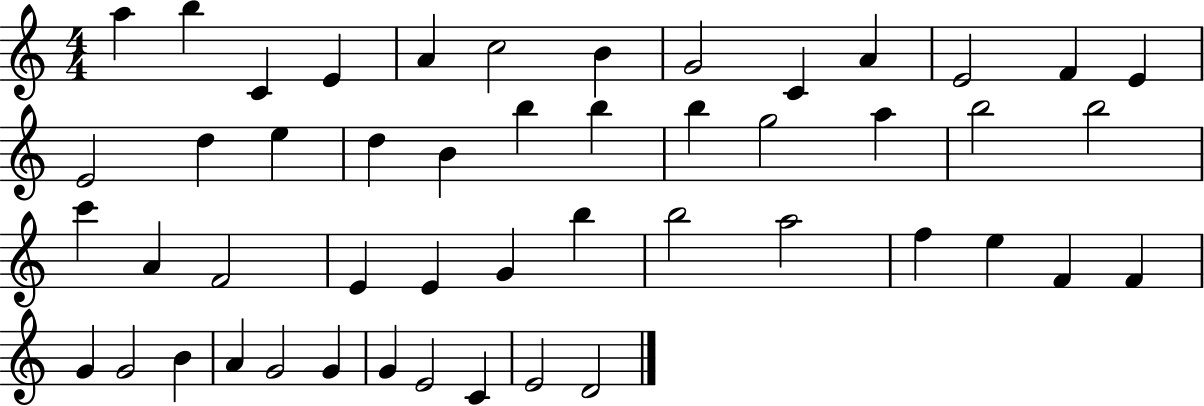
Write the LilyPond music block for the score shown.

{
  \clef treble
  \numericTimeSignature
  \time 4/4
  \key c \major
  a''4 b''4 c'4 e'4 | a'4 c''2 b'4 | g'2 c'4 a'4 | e'2 f'4 e'4 | \break e'2 d''4 e''4 | d''4 b'4 b''4 b''4 | b''4 g''2 a''4 | b''2 b''2 | \break c'''4 a'4 f'2 | e'4 e'4 g'4 b''4 | b''2 a''2 | f''4 e''4 f'4 f'4 | \break g'4 g'2 b'4 | a'4 g'2 g'4 | g'4 e'2 c'4 | e'2 d'2 | \break \bar "|."
}